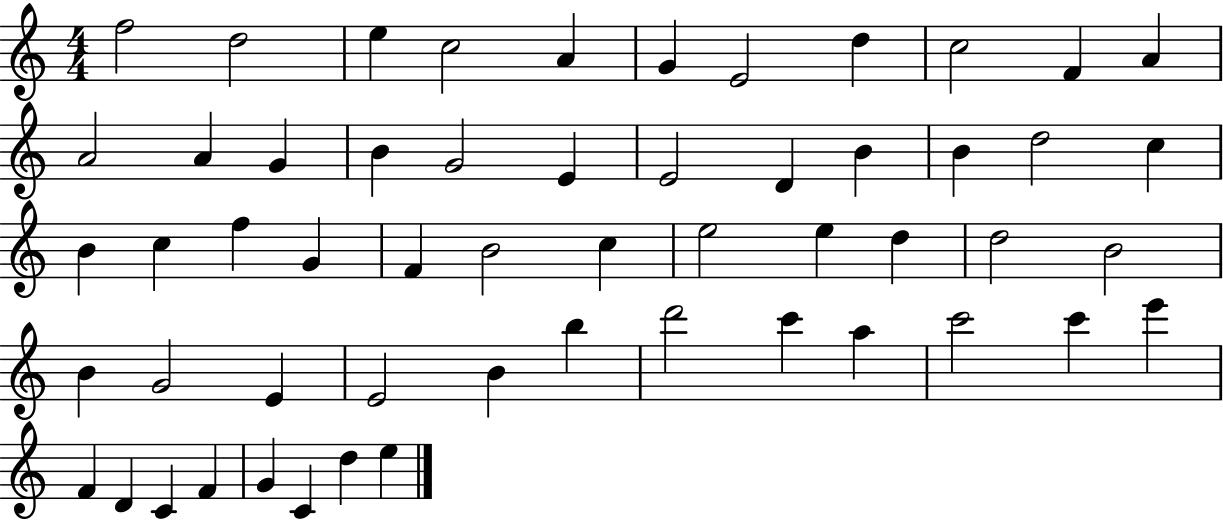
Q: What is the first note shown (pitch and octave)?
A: F5